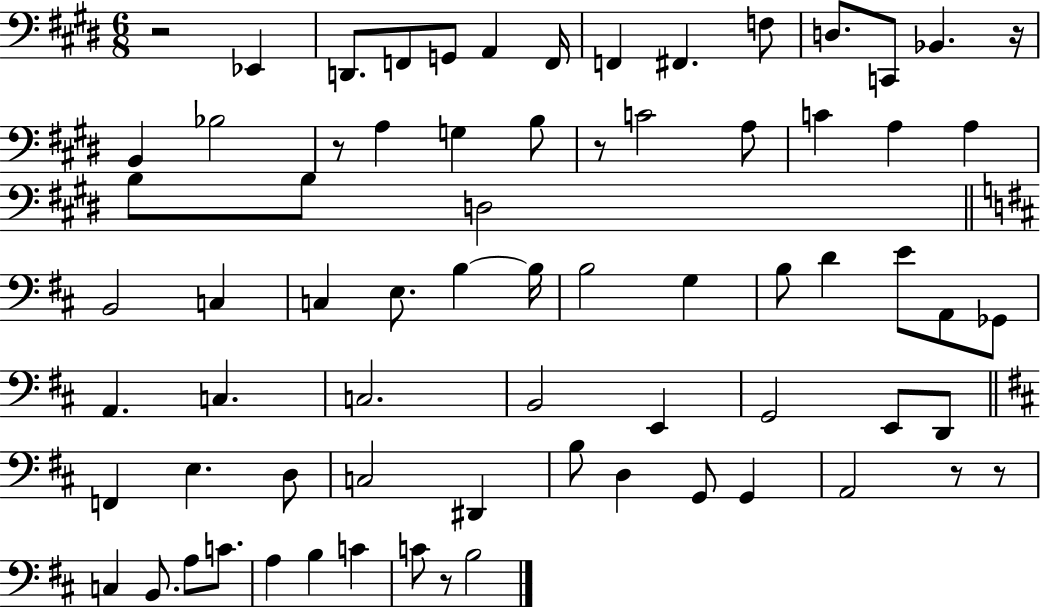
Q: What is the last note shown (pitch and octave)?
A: B3